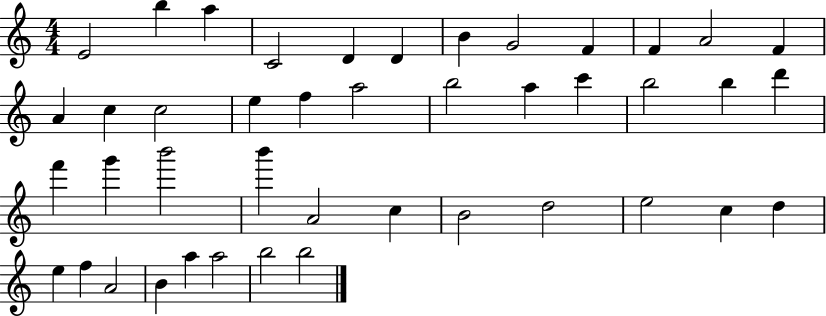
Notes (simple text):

E4/h B5/q A5/q C4/h D4/q D4/q B4/q G4/h F4/q F4/q A4/h F4/q A4/q C5/q C5/h E5/q F5/q A5/h B5/h A5/q C6/q B5/h B5/q D6/q F6/q G6/q B6/h B6/q A4/h C5/q B4/h D5/h E5/h C5/q D5/q E5/q F5/q A4/h B4/q A5/q A5/h B5/h B5/h